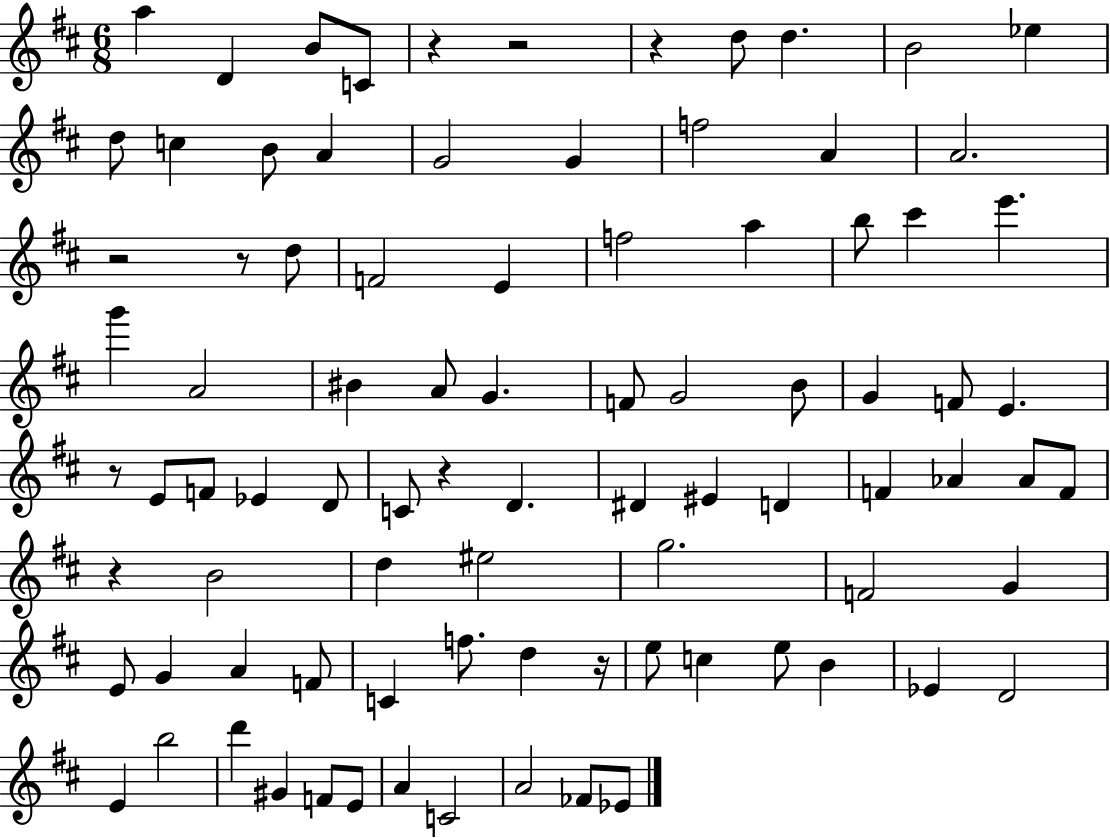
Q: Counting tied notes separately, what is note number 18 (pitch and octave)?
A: D5